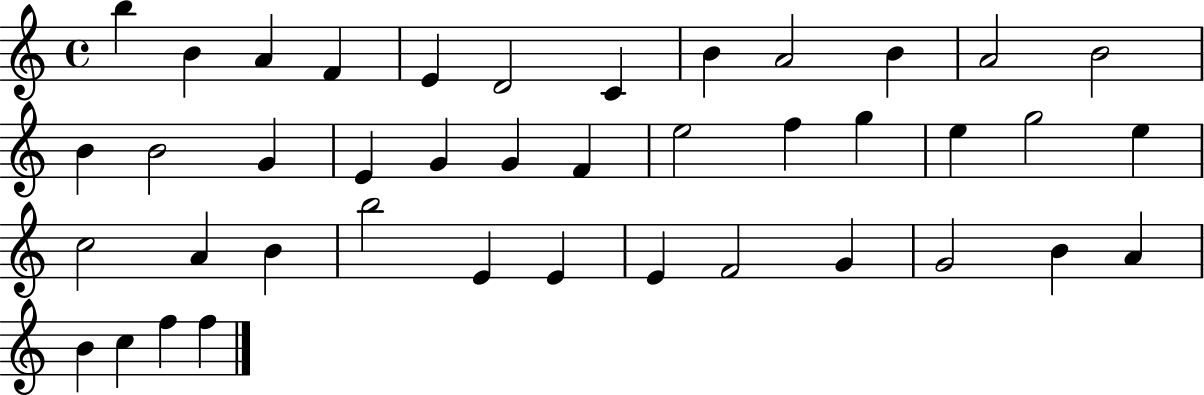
{
  \clef treble
  \time 4/4
  \defaultTimeSignature
  \key c \major
  b''4 b'4 a'4 f'4 | e'4 d'2 c'4 | b'4 a'2 b'4 | a'2 b'2 | \break b'4 b'2 g'4 | e'4 g'4 g'4 f'4 | e''2 f''4 g''4 | e''4 g''2 e''4 | \break c''2 a'4 b'4 | b''2 e'4 e'4 | e'4 f'2 g'4 | g'2 b'4 a'4 | \break b'4 c''4 f''4 f''4 | \bar "|."
}